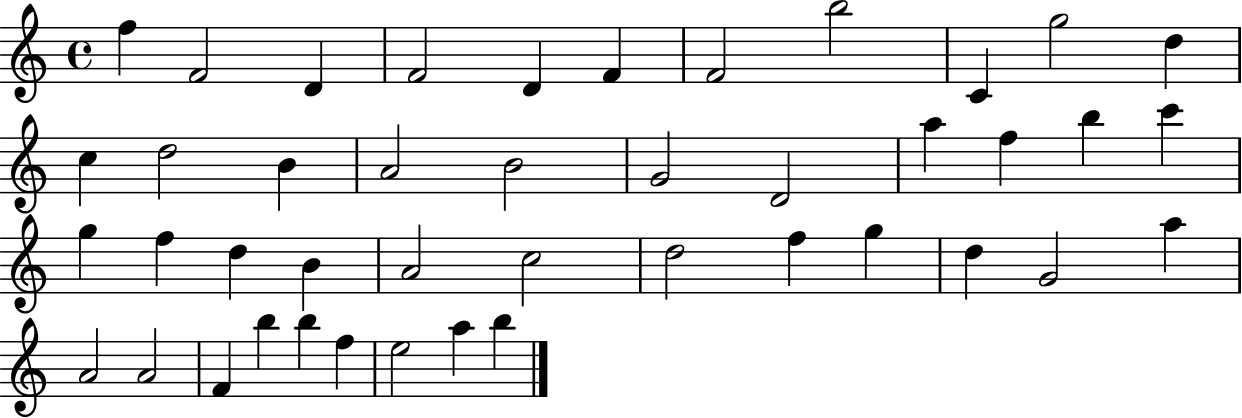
{
  \clef treble
  \time 4/4
  \defaultTimeSignature
  \key c \major
  f''4 f'2 d'4 | f'2 d'4 f'4 | f'2 b''2 | c'4 g''2 d''4 | \break c''4 d''2 b'4 | a'2 b'2 | g'2 d'2 | a''4 f''4 b''4 c'''4 | \break g''4 f''4 d''4 b'4 | a'2 c''2 | d''2 f''4 g''4 | d''4 g'2 a''4 | \break a'2 a'2 | f'4 b''4 b''4 f''4 | e''2 a''4 b''4 | \bar "|."
}